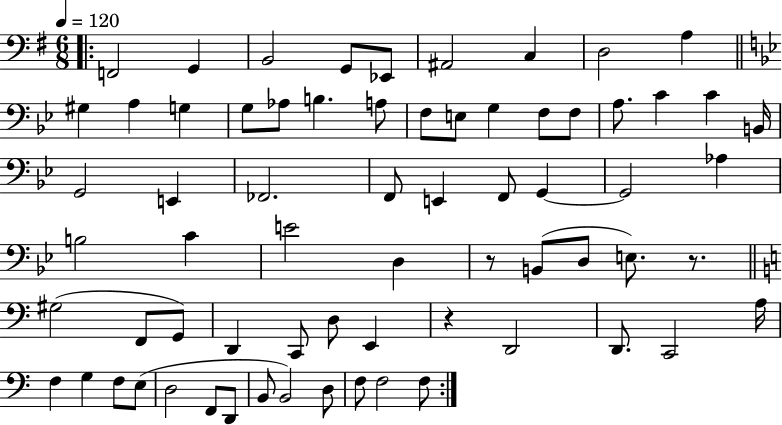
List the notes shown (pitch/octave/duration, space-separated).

F2/h G2/q B2/h G2/e Eb2/e A#2/h C3/q D3/h A3/q G#3/q A3/q G3/q G3/e Ab3/e B3/q. A3/e F3/e E3/e G3/q F3/e F3/e A3/e. C4/q C4/q B2/s G2/h E2/q Fb2/h. F2/e E2/q F2/e G2/q G2/h Ab3/q B3/h C4/q E4/h D3/q R/e B2/e D3/e E3/e. R/e. G#3/h F2/e G2/e D2/q C2/e D3/e E2/q R/q D2/h D2/e. C2/h A3/s F3/q G3/q F3/e E3/e D3/h F2/e D2/e B2/e B2/h D3/e F3/e F3/h F3/e